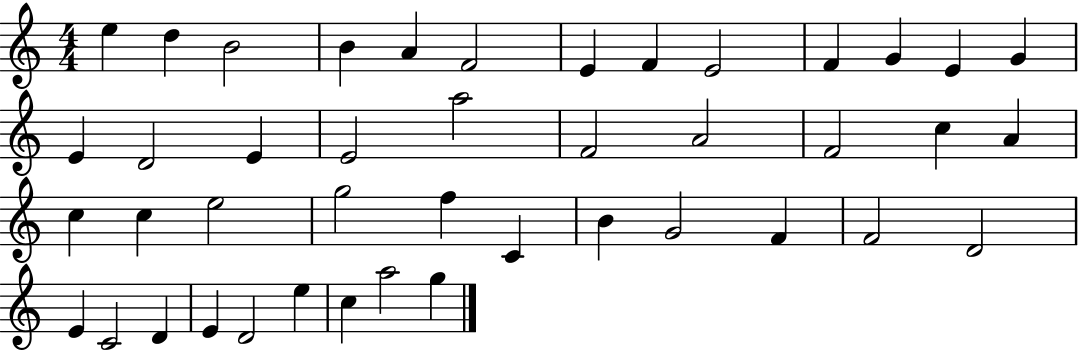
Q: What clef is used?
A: treble